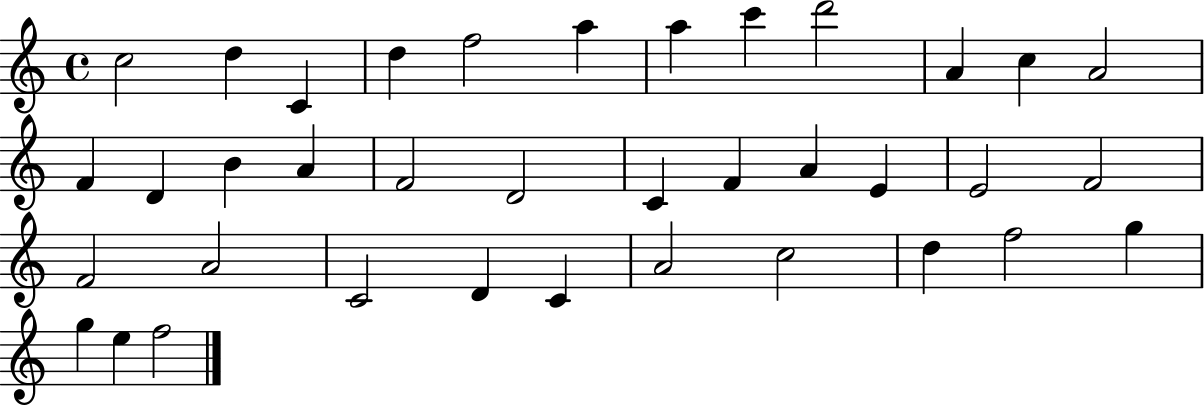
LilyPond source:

{
  \clef treble
  \time 4/4
  \defaultTimeSignature
  \key c \major
  c''2 d''4 c'4 | d''4 f''2 a''4 | a''4 c'''4 d'''2 | a'4 c''4 a'2 | \break f'4 d'4 b'4 a'4 | f'2 d'2 | c'4 f'4 a'4 e'4 | e'2 f'2 | \break f'2 a'2 | c'2 d'4 c'4 | a'2 c''2 | d''4 f''2 g''4 | \break g''4 e''4 f''2 | \bar "|."
}